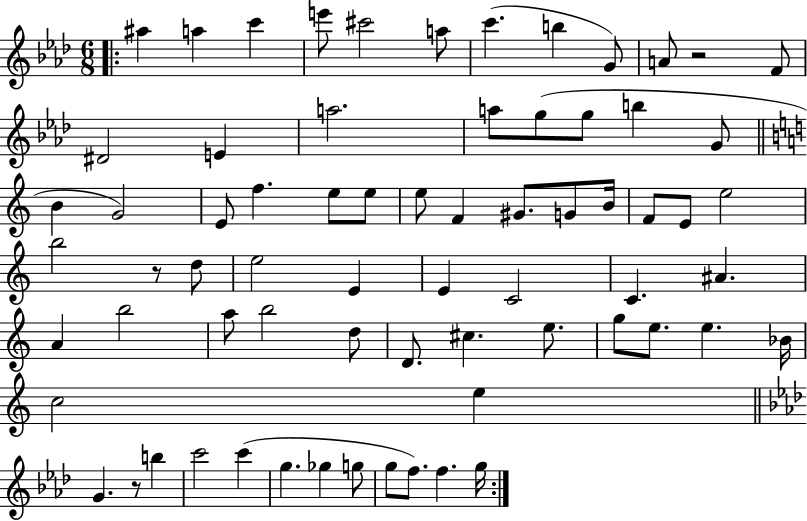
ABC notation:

X:1
T:
M:6/8
L:1/8
K:Ab
|: ^a2 =a2 c'2 | =e' ^c'4 =a | (c'3 =b2 G) | =A z4 F |
^D4 =E2 | =a6 | =a (g g =b2 G ||
K:Am
B2 G4) | E f3 e e | e F2 ^G3/2 =G B/2 | F E e4 |
b4 z d | e4 E2 | E2 C4 | C3 ^A3 |
A2 b4 | a b4 d | D3/2 ^c3 e3/2 | g e3/2 e3 _B/2 |
c4 e2 ||
K:Fm
G3 z =b2 | c'4 (c'2 | g3 _g2 =g | g f3/2) f3 g/2 :|